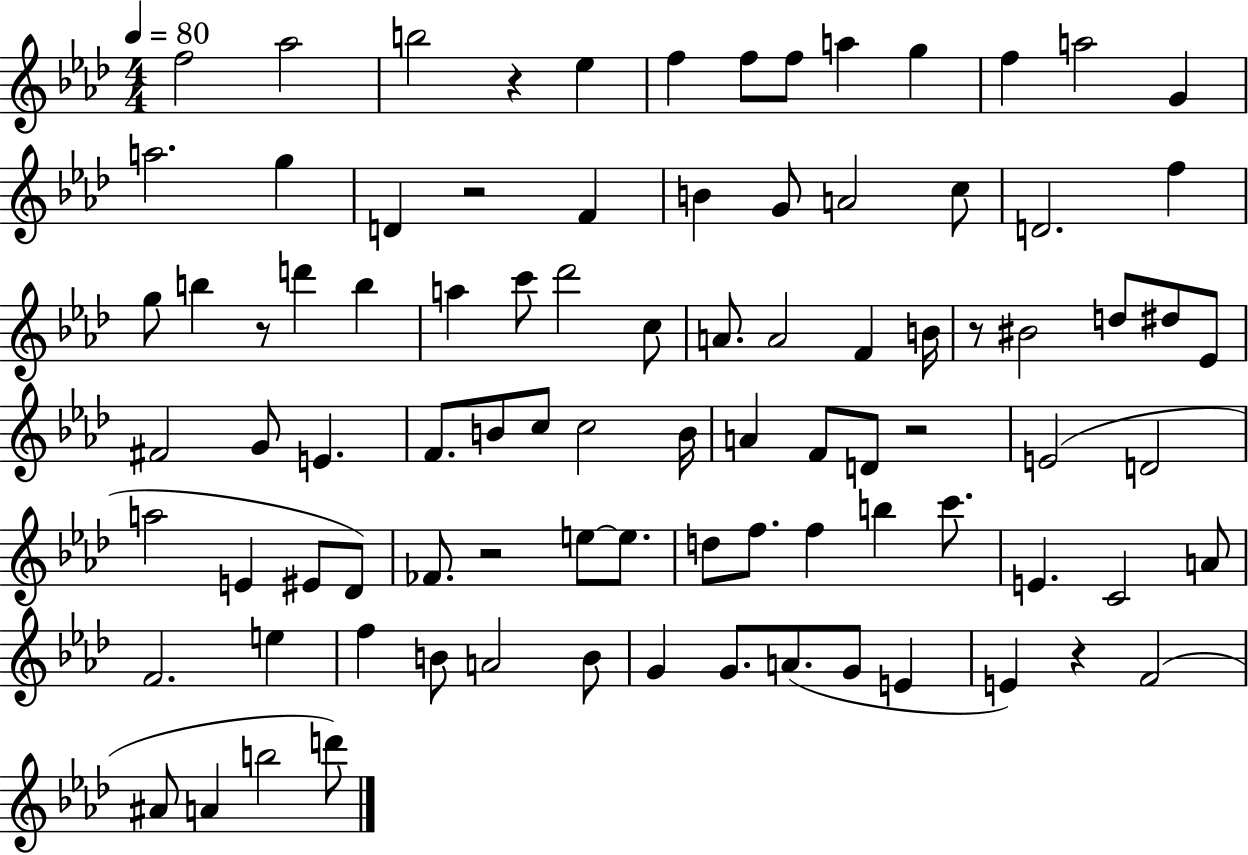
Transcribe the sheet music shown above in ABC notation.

X:1
T:
M:4/4
L:1/8
Q:1/4=80
K:Ab
f4 a4 | =b4 z2 e2 | f2 f f =a2 g2 | f2 =a4 G2 |
=a6 g2 | =D2 z4 F2 | =B2 G =A4 c | =D6 f2 |
g =b2 z =d'2 =b2 | =a2 c' d'4 c | =A3/2 =A4 F2 =B/2 | z ^B4 =d ^d E |
^F4 G =E3 | F3/2 =B c c4 =B/2 | =A2 F =D z4 | (=E4 =D4 |
=a4 =E2 ^E D) | _F3/2 z4 =e- =e3/2 | =d f3/2 f2 =b2 c'3/2 | =E3 C4 =A |
F6 =e2 | f2 =B =A4 =B | G2 G3/2 (=A3/2 G =E2 | =E2) z2 (F4 |
^A =A2 =b4 =d') |]